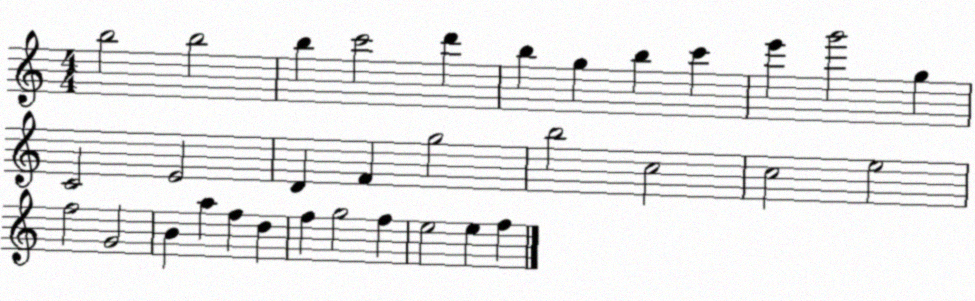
X:1
T:
M:4/4
L:1/8
K:C
b4 b4 | b2 c'4 d'2 | b2 g2 b2 c'2 | e'2 g'4 g2 |
C4 E4 | D2 F2 g4 | b4 c4 | c4 e4 |
f4 G4 | B2 a2 f2 d2 | f2 g4 f2 | e4 e2 f2 |]